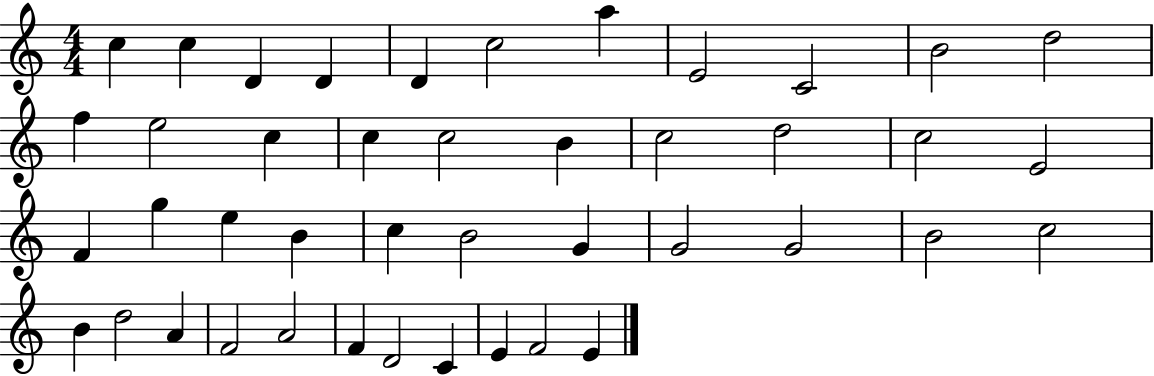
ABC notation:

X:1
T:
M:4/4
L:1/8
K:C
c2 c2 D2 D2 | D2 c4 a2 | E4 C4 | B4 d4 |
f2 e4 c2 | c2 c4 B2 | c4 d4 | c4 E4 |
F2 g2 e2 B2 | c2 B4 G2 | G4 G4 | B4 c4 |
B2 d4 A2 | F4 A4 | F2 D4 C2 | E2 F4 E2 |]